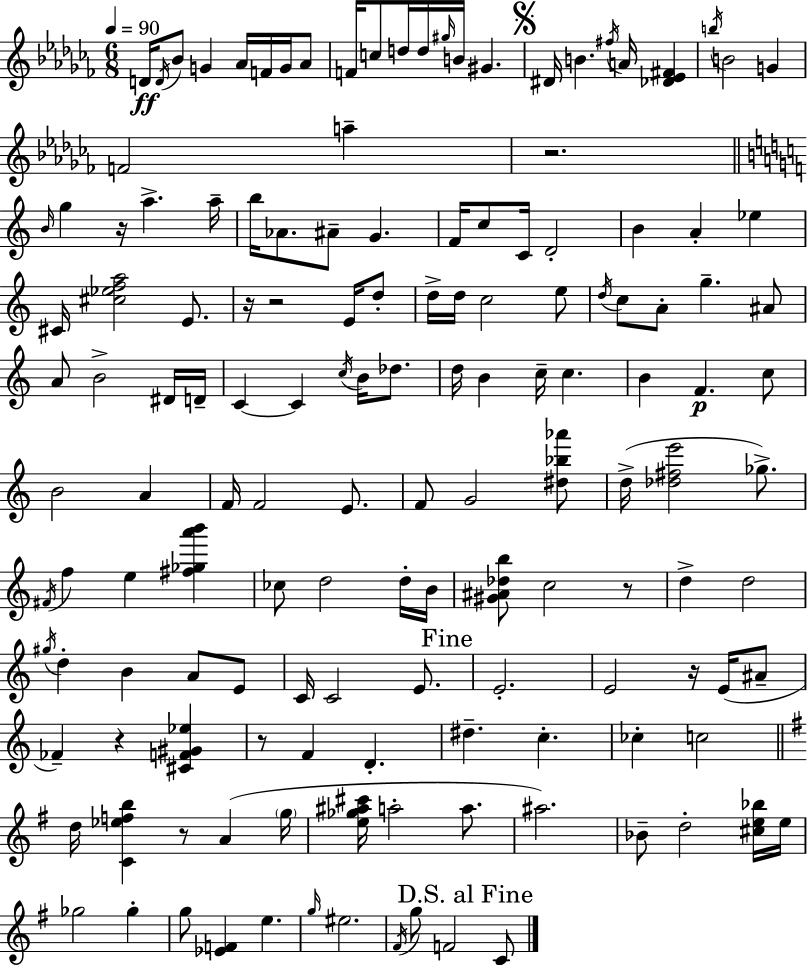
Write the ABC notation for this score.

X:1
T:
M:6/8
L:1/8
Q:1/4=90
K:Abm
!ff!=D/2 {/=D/2} B =G2 A/2 =F/2 =G/2 A | =F/2 =c =d/2 =d/2 {^g/2} =B/2 ^G3 !segno!| ^D/2 =B3 {/^f/2} =A/2 [_DE^F]2 | {/=b/2} =B4 =G2 |
=F4 !tenuto!=a2 | z6 ||
K:Am
{B/2} g2 z/2 !accent!a3 !tenuto!a/2 | b/2 _A3/2 !tenuto!^A G3 | F/2 c C/2 .D4 | B2 .A2 _e2 |
^C/2 [^c_efa]4 =E3/2 | z/2 z4 E/2 .d | !accent!d/2 d/2 c4 e | {/d/2} c .A !tenuto!g3 ^A |
A !accent!B4 ^D/2 !tenuto!=D/2 | C2- C2 {/c/2} B/2 _d3/2 | d/2 B2 !tenuto!c/2 c3 | B2 !p!F3 c |
B4 A2 | F/2 F4 E3/2 | F G4 [^d_b_a'] | (!accent!d/2 [_d^fe']4 !accent!_g3/2) |
{/^F/2} =f2 e2 [^f_ga'b']2 | _c d4 .d/2 B/2 | [^G^A_db] c4 z | !accent!d2 d4 |
{/^g/2} .d2 B2 A E | C/2 C4 E3/2 "^Fine"| .E6 | E4 z/2 (E/2 !tenuto!^A |
!tenuto!_F2) z2 [^C=F^G_e]2 | z F2 .D3 | !tenuto!^d3 .c3 | ._c2 =c4 ||
K:Em
d/2 [C_e=fb]2 z (A2 g/2 | [e_g^a^c']/2 .=a4 =a3/2 | ^a6) | !tenuto!_B .d4 [^ce_b]/2 e/2 |
_g4 ._g2 | g [_E=F]2 =e3 | {g/2} ^e6 | {/F/2} g =F4 C "^D.S. al Fine"|]